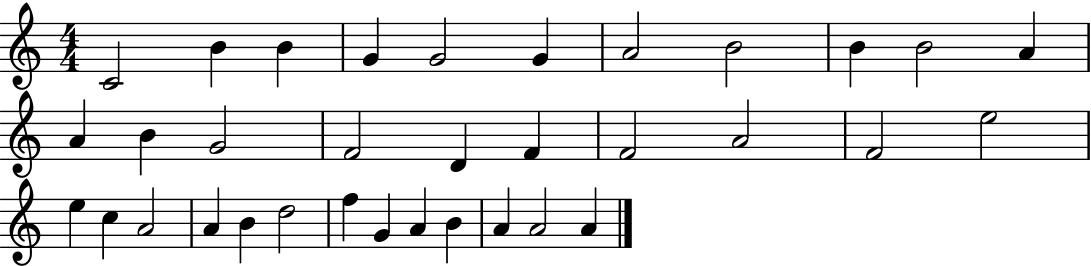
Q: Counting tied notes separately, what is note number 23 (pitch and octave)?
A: C5